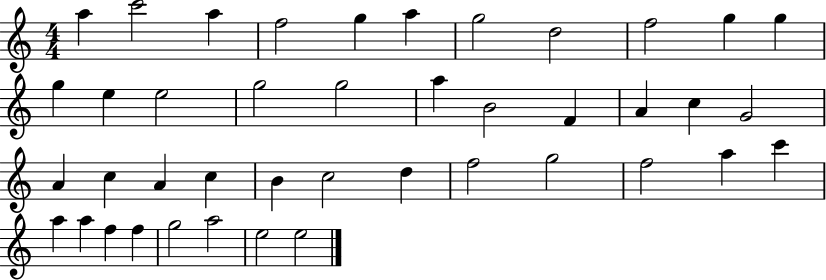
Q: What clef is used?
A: treble